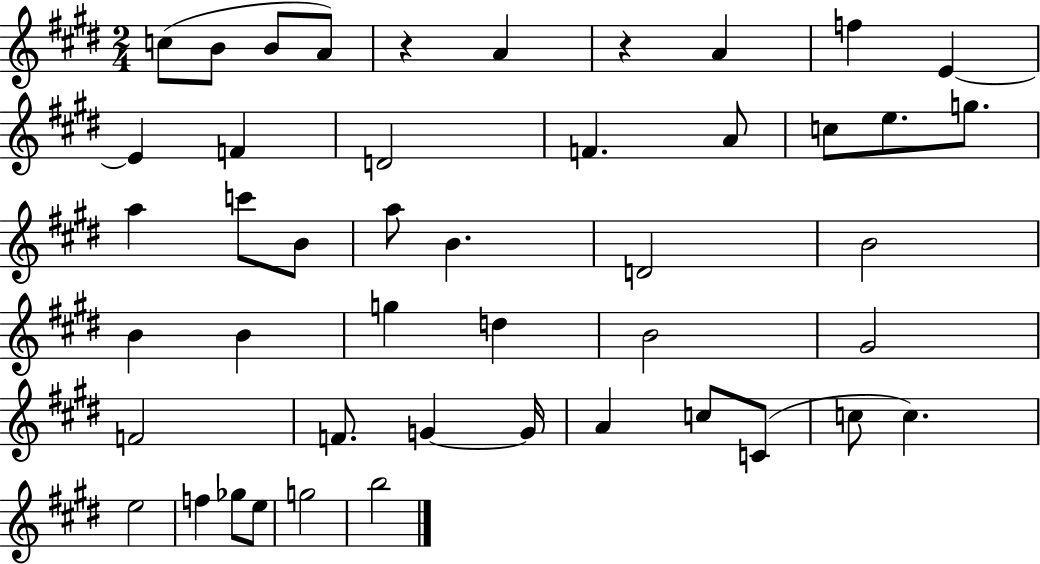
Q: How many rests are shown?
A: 2